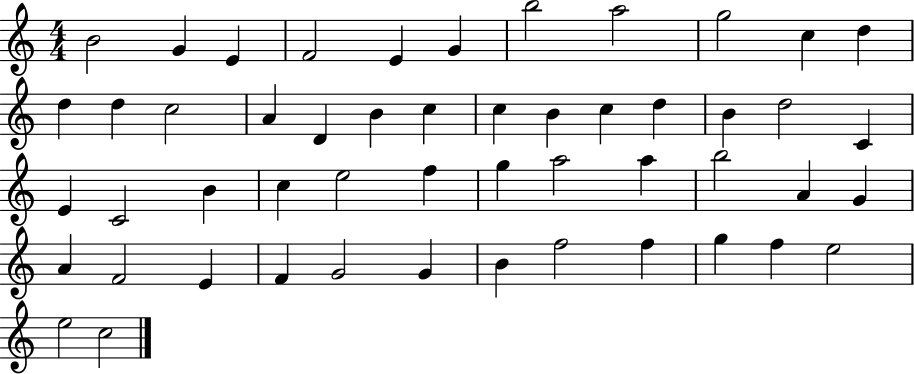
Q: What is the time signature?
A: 4/4